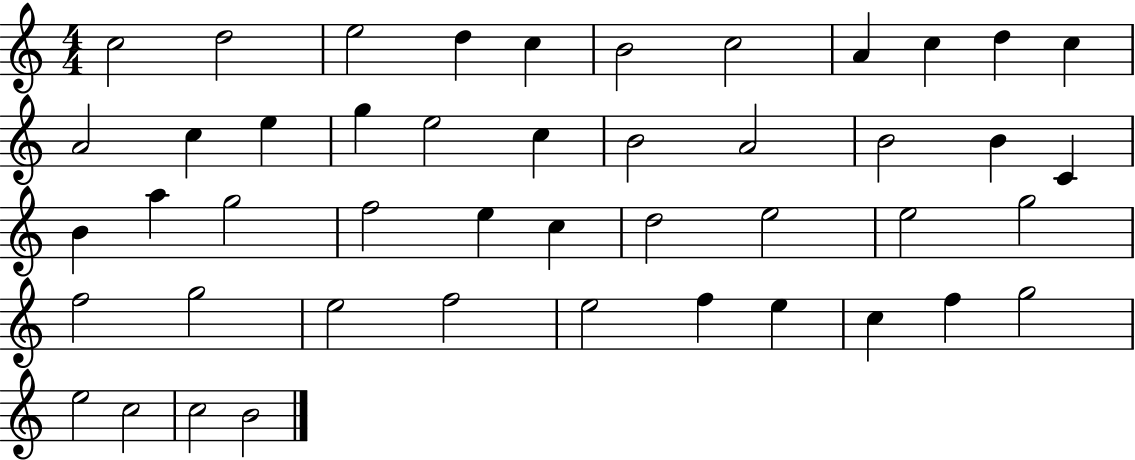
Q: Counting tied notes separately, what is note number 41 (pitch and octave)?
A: F5